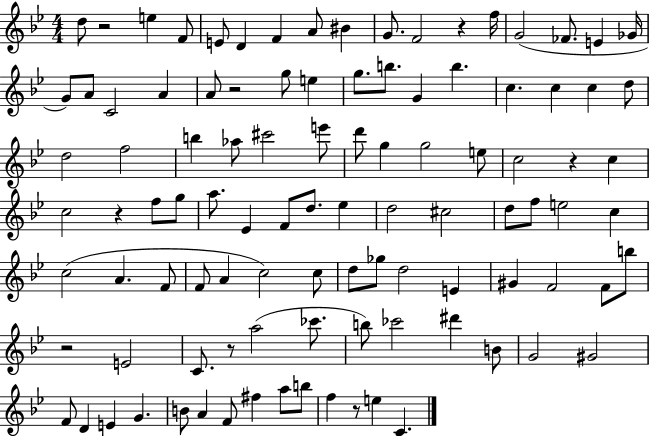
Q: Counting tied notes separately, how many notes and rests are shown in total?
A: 102